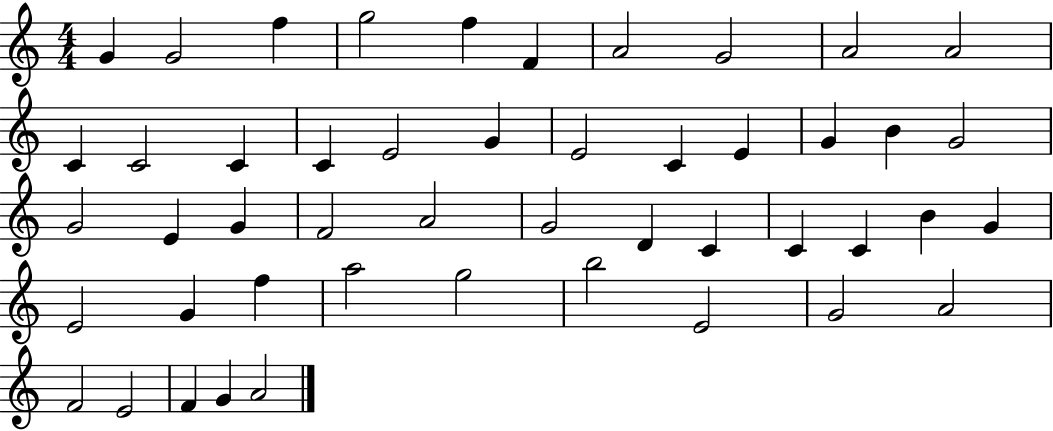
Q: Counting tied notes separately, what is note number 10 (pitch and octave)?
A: A4